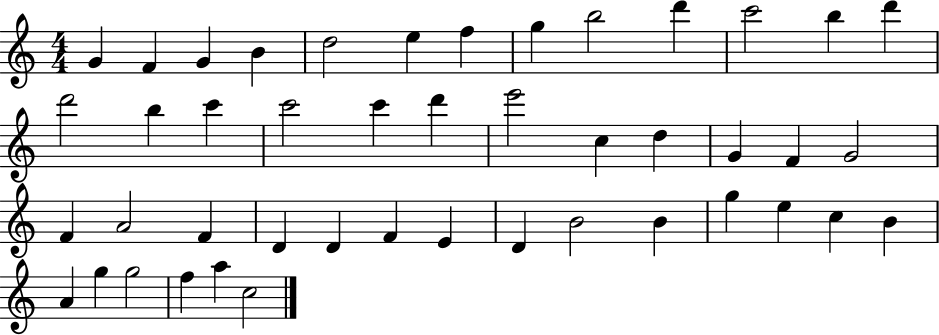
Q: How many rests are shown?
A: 0